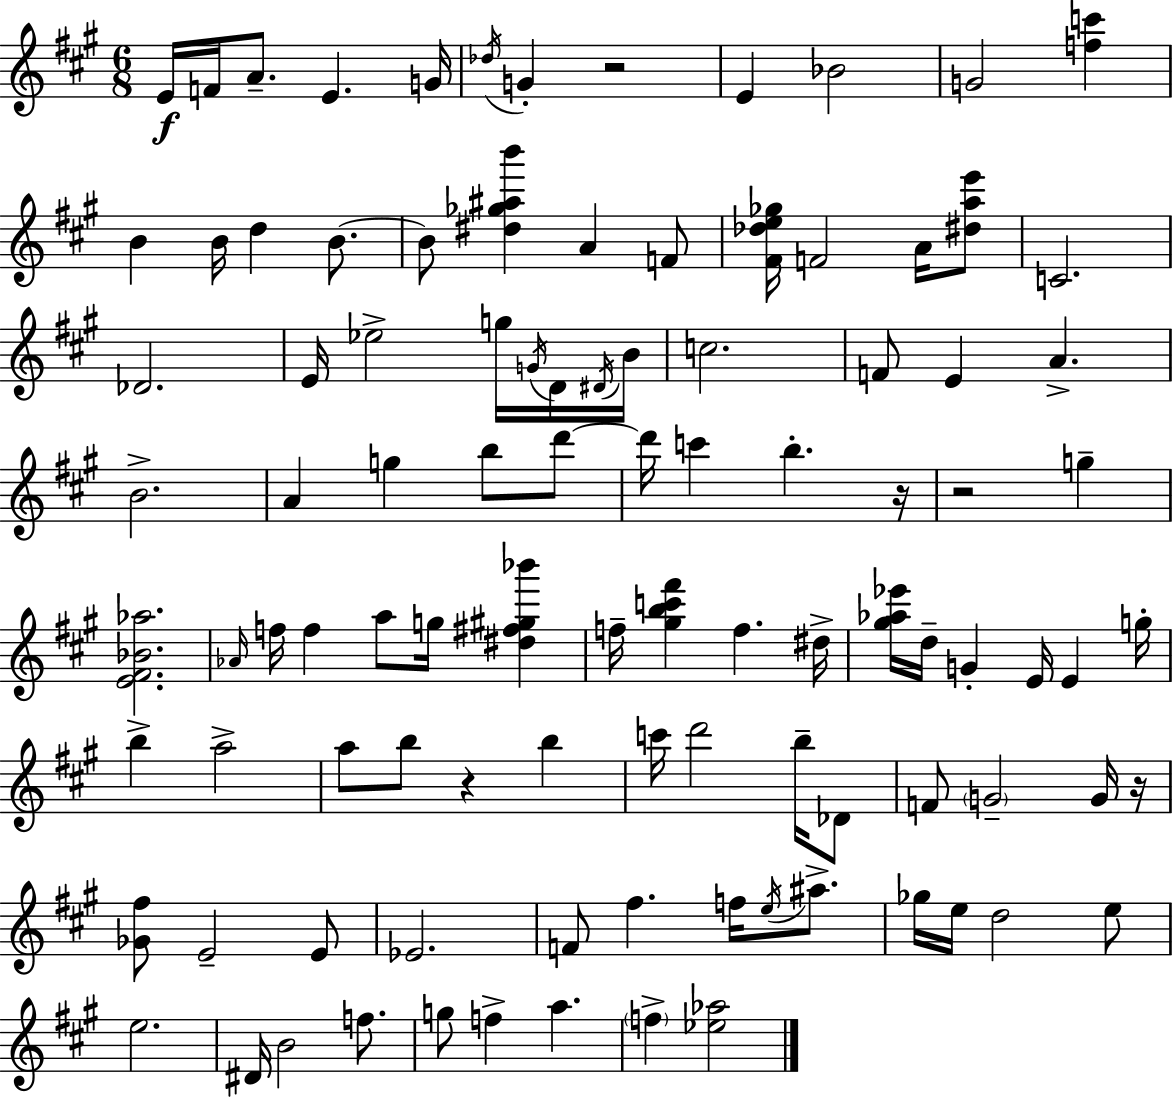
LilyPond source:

{
  \clef treble
  \numericTimeSignature
  \time 6/8
  \key a \major
  e'16\f f'16 a'8.-- e'4. g'16 | \acciaccatura { des''16 } g'4-. r2 | e'4 bes'2 | g'2 <f'' c'''>4 | \break b'4 b'16 d''4 b'8.~ | b'8 <dis'' ges'' ais'' b'''>4 a'4 f'8 | <fis' des'' e'' ges''>16 f'2 a'16 <dis'' a'' e'''>8 | c'2. | \break des'2. | e'16 ees''2-> g''16 \acciaccatura { g'16 } d'16 \acciaccatura { dis'16 } b'16 | c''2. | f'8 e'4 a'4.-> | \break b'2.-> | a'4 g''4 b''8 d'''8~ | d'''16 c'''4 b''4.-. r16 | r2 g''4-- | \break <e' fis' bes' aes''>2. | \grace { aes'16 } f''16 f''4 a''8 g''16 <dis'' fis'' gis'' bes'''>4 | f''16-- <gis'' b'' c''' fis'''>4 f''4. dis''16-> | <gis'' aes'' ees'''>16 d''16-- g'4-. e'16 e'4 g''16-. | \break b''4-> a''2-> | a''8 b''8 r4 b''4 | c'''16 d'''2 b''16-- des'8 | f'8 \parenthesize g'2-- g'16 r16 | \break <ges' fis''>8 e'2-- e'8 | ees'2. | f'8 fis''4. f''16 \acciaccatura { e''16 } ais''8.-> | ges''16 e''16 d''2 e''8 | \break e''2. | dis'16 b'2 f''8. | g''8 f''4-> a''4. | \parenthesize f''4-> <ees'' aes''>2 | \break \bar "|."
}